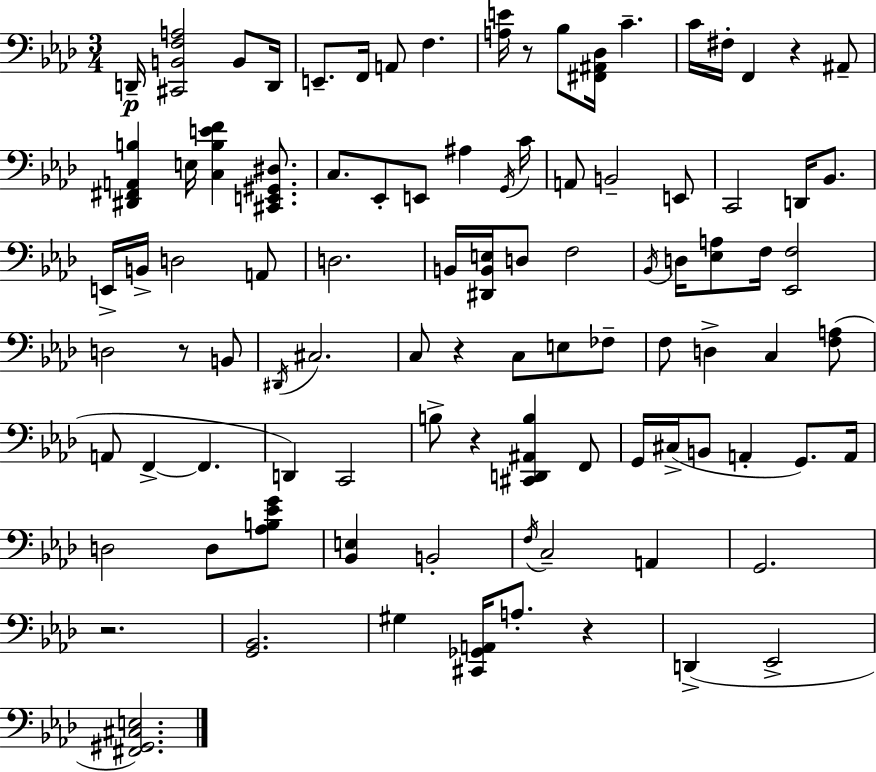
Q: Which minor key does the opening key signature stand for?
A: F minor